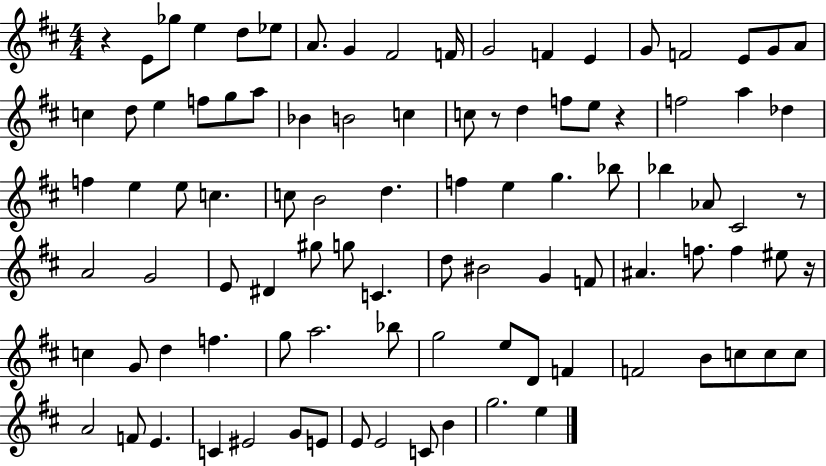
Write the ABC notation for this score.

X:1
T:
M:4/4
L:1/8
K:D
z2 E _g e2 d _e | A3/2 G2 F4 =F/2 | G4 =F2 E2 | G =F4 E G A |
=c2 d e2 =f g a | _B2 =B4 =c2 | =c z d2 =f e z2 | =f4 a2 _d2 |
=f2 e2 e =c3 | =c B4 d3 | =f2 e2 g3 _b | _b2 _A C4 z |
A4 G4 | E ^D2 ^g =g =C3 | d ^B4 G2 =F | ^A3 =f3/2 =f2 ^e z/2 |
=c2 G d2 =f3 | g a6 _b | g4 e D =F2 | =F4 B =c =c =c |
A4 =F E3 | =C2 ^E4 G =E | E E4 =C B2 | g6 e2 |]